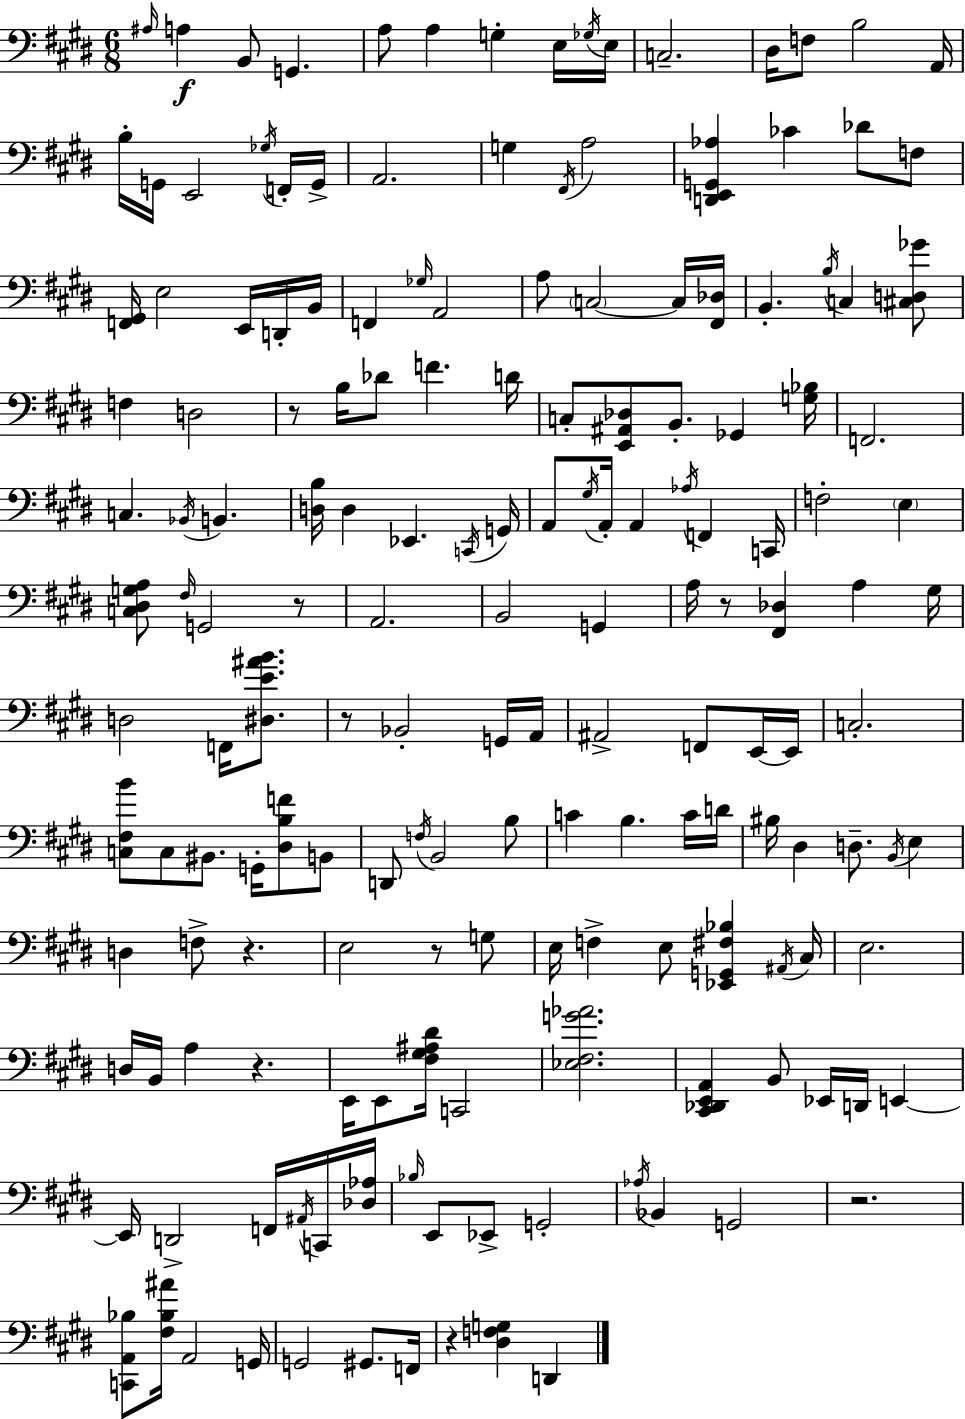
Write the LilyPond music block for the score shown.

{
  \clef bass
  \numericTimeSignature
  \time 6/8
  \key e \major
  \grace { ais16 }\f a4 b,8 g,4. | a8 a4 g4-. e16 \acciaccatura { ges16 } e16 | c2.-- | dis16 f8 b2 a,16 | \break b16-. g,16 e,2 \acciaccatura { ges16 } f,16-. g,16-> | a,2. | g4 \acciaccatura { fis,16 } a2 | <d, e, g, aes>4 ces'4 des'8 f8 | \break <f, gis,>16 e2 e,16 d,16-. b,16 | f,4 \grace { ges16 } a,2 | a8 \parenthesize c2~ c16 <fis, des>16 | b,4.-. \acciaccatura { b16 } c4 <cis d ges'>8 | \break f4 d2 | r8 b16 des'8 f'4. d'16 | c8-. <e, ais, des>8 b,8.-. ges,4 <g bes>16 | f,2. | \break c4. \acciaccatura { bes,16 } b,4. | <d b>16 d4 ees,4. \acciaccatura { c,16 } g,16 | a,8 \acciaccatura { gis16 } a,16-. a,4 \acciaccatura { aes16 } f,4 c,16 | f2-. \parenthesize e4 | \break <c dis g a>8 \grace { fis16 } g,2 r8 | a,2. | b,2 g,4 | a16 r8 <fis, des>4 a4 gis16 | \break d2 f,16 <dis e' ais' b'>8. | r8 bes,2-. g,16 a,16 | ais,2-> f,8 e,16~ e,16 | c2.-. | \break <c fis b'>8 c8 bis,8. g,16-. <dis b f'>8 b,8 | d,8 \acciaccatura { f16 } b,2 b8 | c'4 b4. c'16 d'16 | bis16 dis4 d8.-- \acciaccatura { b,16 } e4 | \break d4 f8-> r4. | e2 r8 g8 | e16 f4-> e8 <ees, g, fis bes>4 \acciaccatura { ais,16 } cis16 | e2. | \break d16 b,16 a4 r4. | e,16 e,8 <fis gis ais dis'>16 c,2 | <ees fis g' aes'>2. | <cis, des, e, a,>4 b,8 ees,16 d,16 e,4~ | \break e,16 d,2-> f,16 \acciaccatura { ais,16 } c,16 <des aes>16 | \grace { bes16 } e,8 ees,8-> g,2-. | \acciaccatura { aes16 } bes,4 g,2 | r2. | \break <c, a, bes>8 <fis bes ais'>16 a,2 g,16 | g,2 gis,8. f,16 | r4 <dis f g>4 d,4 | \bar "|."
}